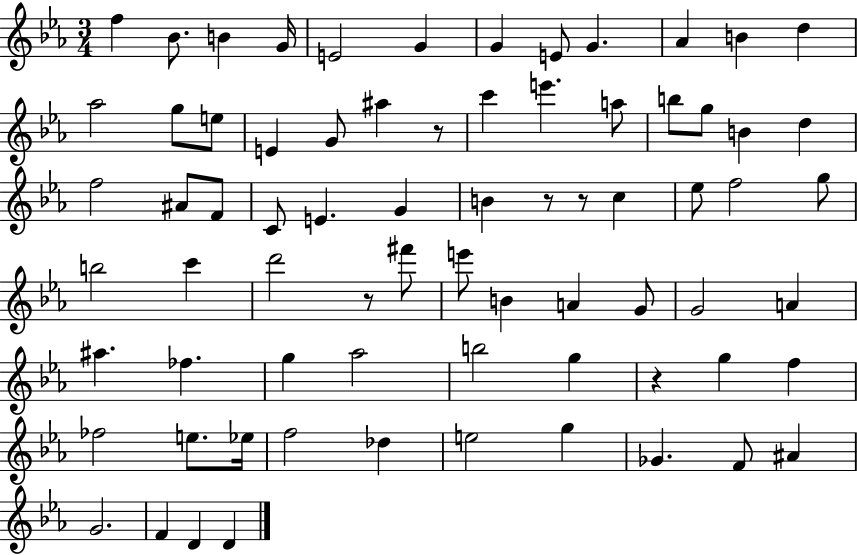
F5/q Bb4/e. B4/q G4/s E4/h G4/q G4/q E4/e G4/q. Ab4/q B4/q D5/q Ab5/h G5/e E5/e E4/q G4/e A#5/q R/e C6/q E6/q. A5/e B5/e G5/e B4/q D5/q F5/h A#4/e F4/e C4/e E4/q. G4/q B4/q R/e R/e C5/q Eb5/e F5/h G5/e B5/h C6/q D6/h R/e F#6/e E6/e B4/q A4/q G4/e G4/h A4/q A#5/q. Fb5/q. G5/q Ab5/h B5/h G5/q R/q G5/q F5/q Fb5/h E5/e. Eb5/s F5/h Db5/q E5/h G5/q Gb4/q. F4/e A#4/q G4/h. F4/q D4/q D4/q